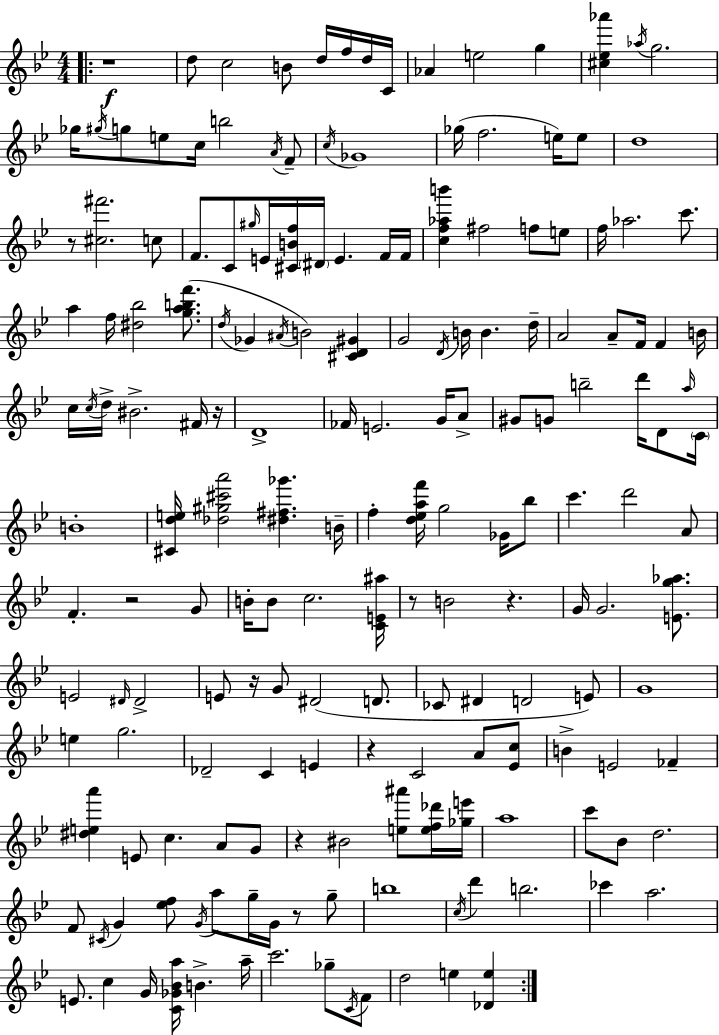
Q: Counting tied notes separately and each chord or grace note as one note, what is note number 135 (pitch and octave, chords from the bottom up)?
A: [E5,A#6]